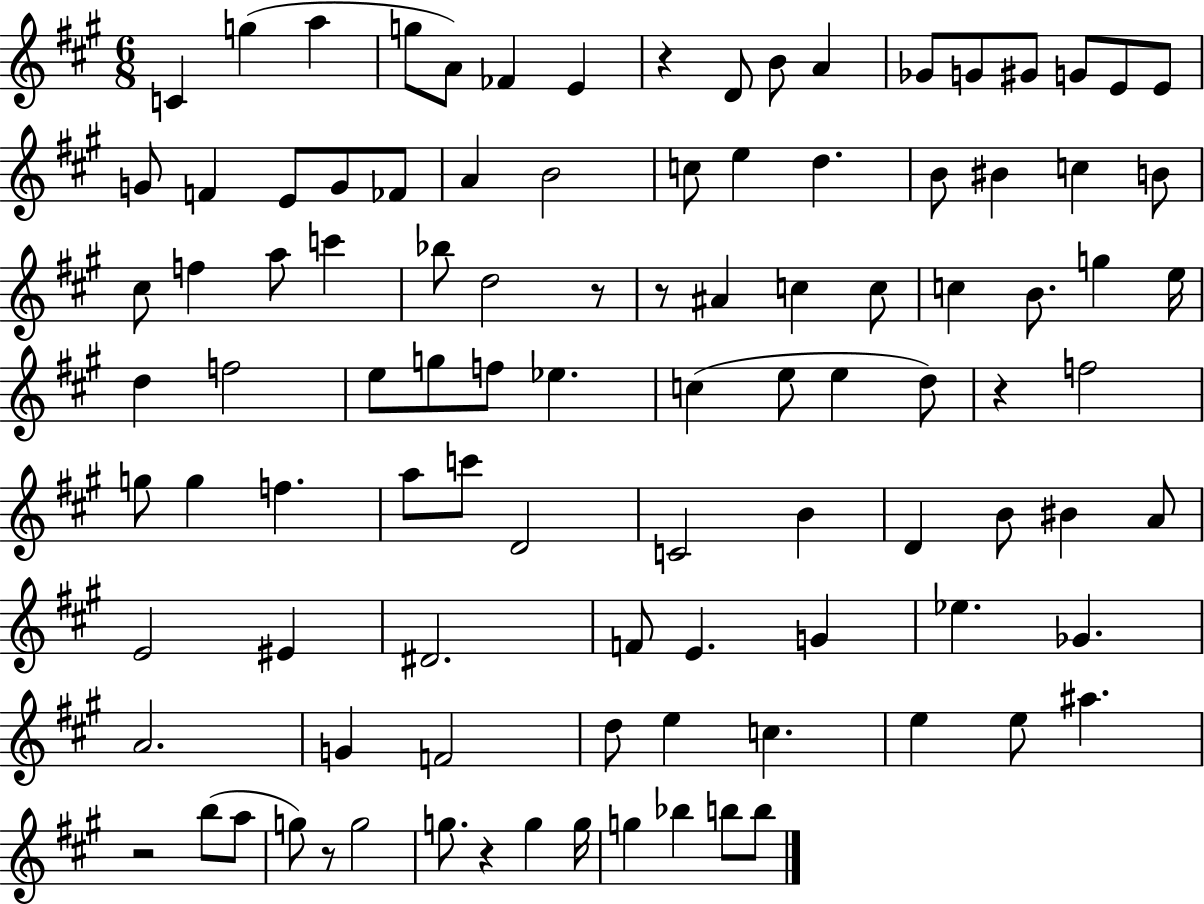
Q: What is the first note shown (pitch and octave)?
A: C4